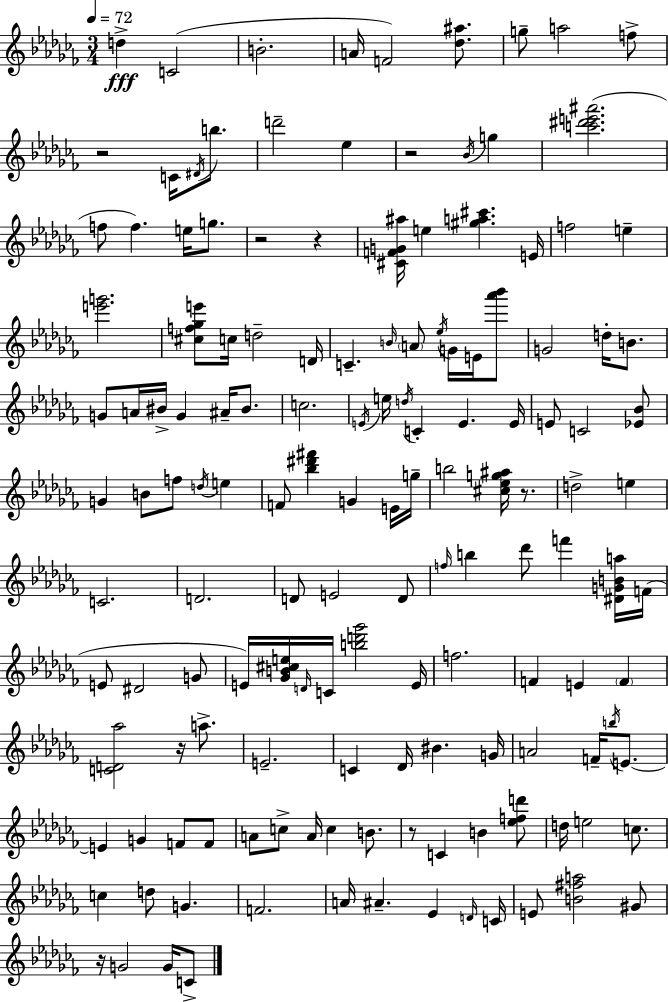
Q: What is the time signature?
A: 3/4